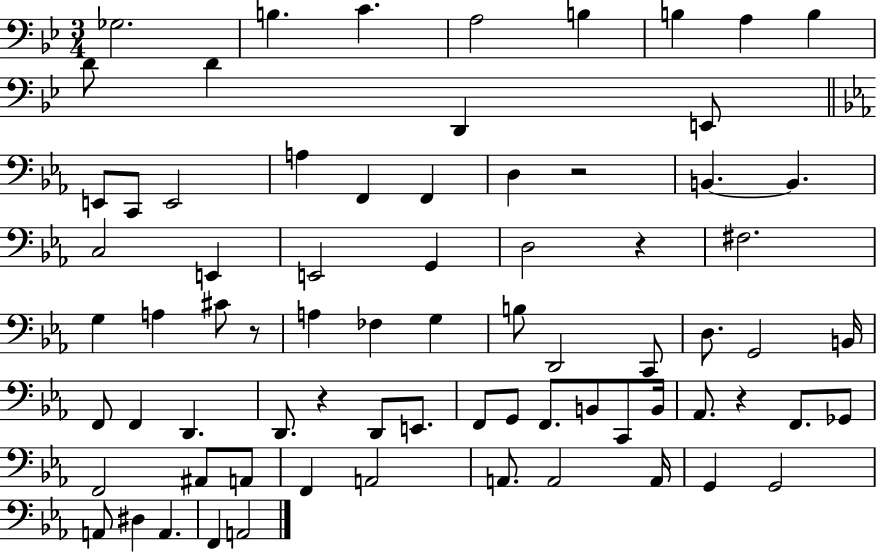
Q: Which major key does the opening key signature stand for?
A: Bb major